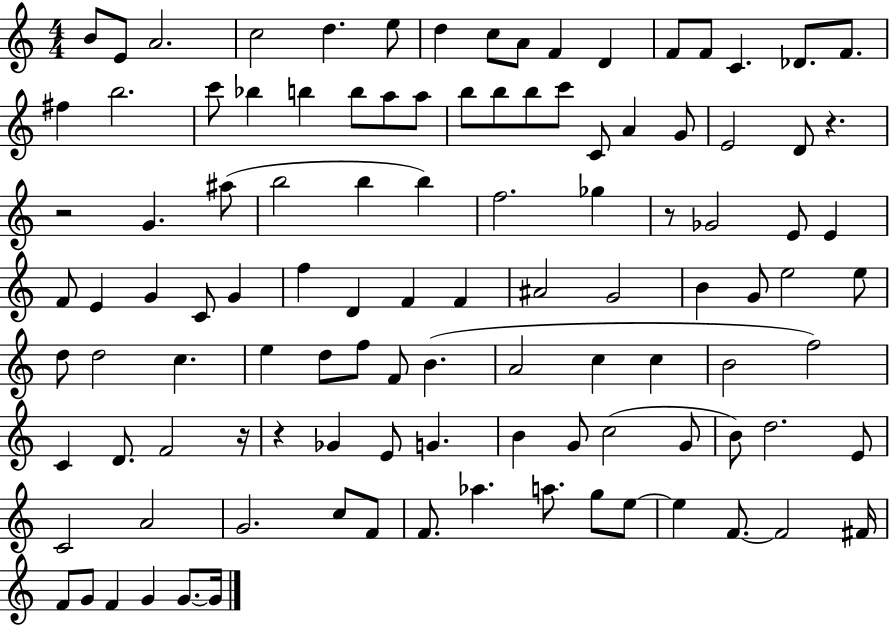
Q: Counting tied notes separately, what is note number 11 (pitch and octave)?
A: D4